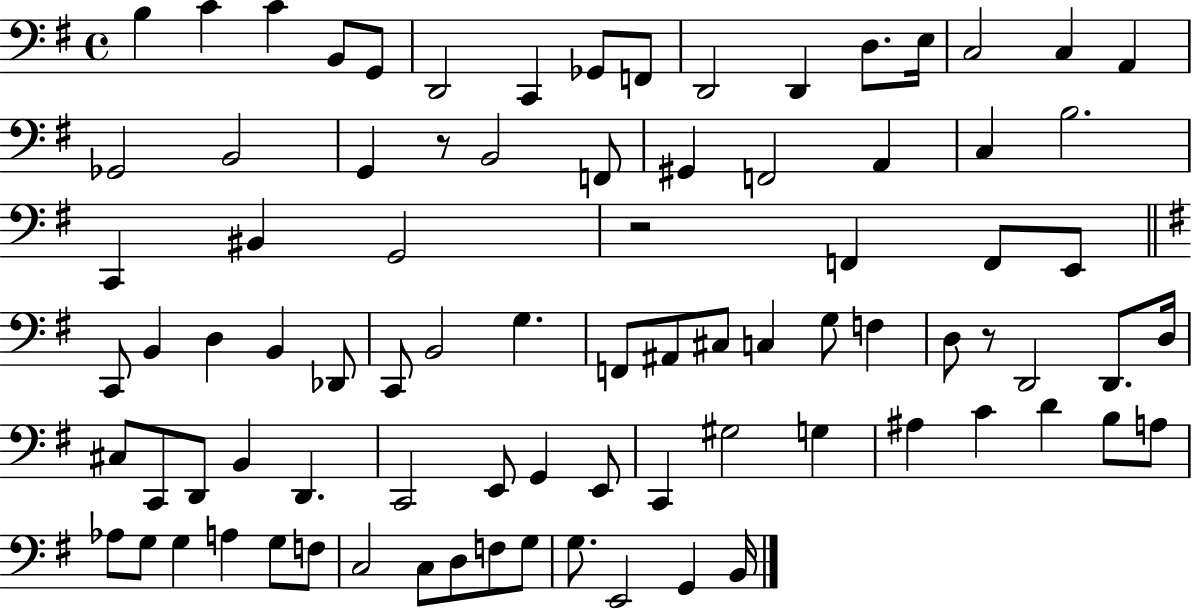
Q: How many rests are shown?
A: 3